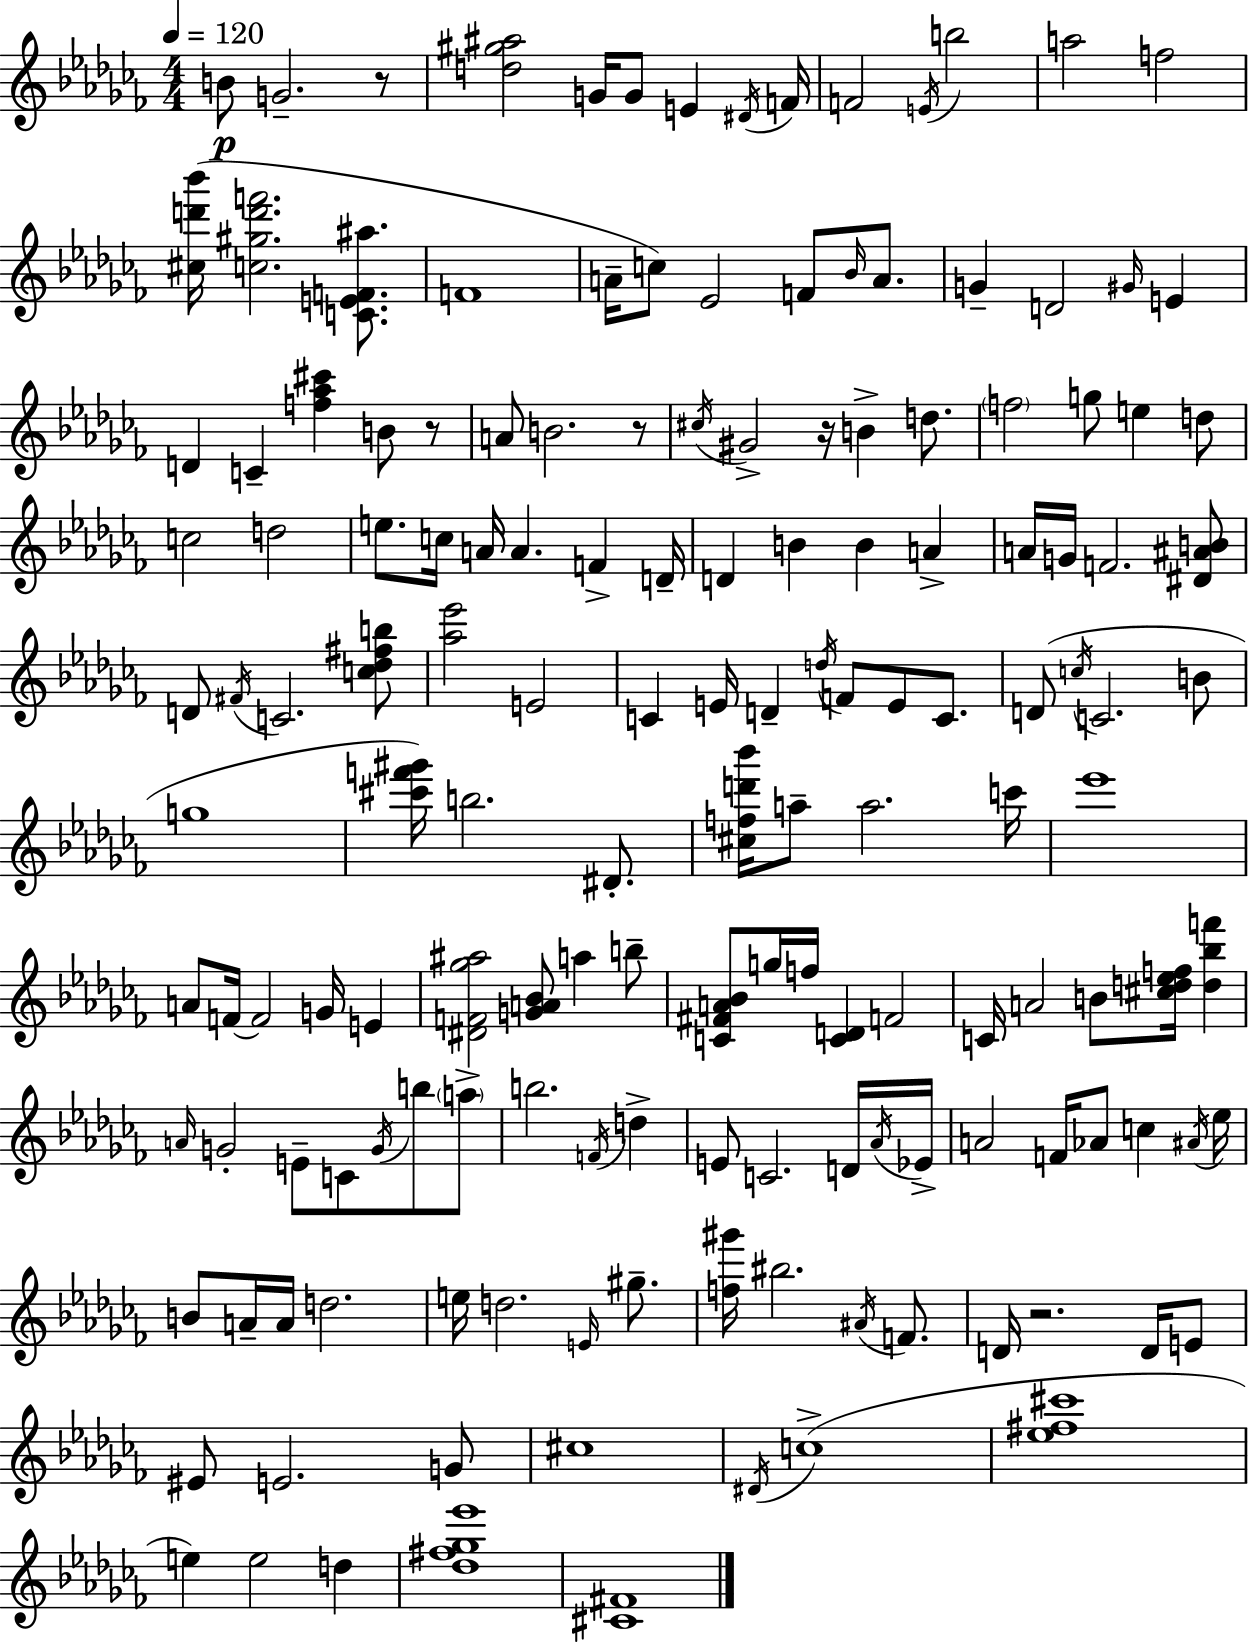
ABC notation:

X:1
T:
M:4/4
L:1/8
Q:1/4=120
K:Abm
!p!=B !tenuto!=G6 z | [=d^g^a]4 =G/2 =G =E2 {/^D/2} =F/2 | =F4 {/=E/2} =b4 | =a4 =f4 |
([^c=d'b']/2 [=c^g=d'=f']6 [=C=E=F^a]3/2 | =F8 | !tenuto!=A/2 =c) E4 =F {B/2} =A3/2 | !tenuto!=G2 =D4 {^G/2} =E2 |
=D2 !tenuto!=C2 [=fa^c']2 =B z | =A =B6 z | {/^c/2} !accent!^G4 z/2 !accent!=B2 =d3/2 | =f4 =g =e2 =d |
=c4 =d4 | =e3/2 =c/2 =A/2 =A3 !accent!=F2 !tenuto!=D/2 | =D2 =B2 =B2 !accent!=A2 | =A/2 =G/2 =F6 [^D^A=B] |
=D {/^F/2} =C6 [=c_d^f=b] | [ae']4 =E4 | =C2 =E/2 !tenuto!=D2 {/=d/2} =F =E =C3/2 | (=D {/=c/2} =C6 =B |
=g8 | [^c'=f'^g']/2) =b6 .^D3/2 | [^c=f=d'b']/2 !tenuto!=a =a6 =c'/2 | e'8 |
=A =F/2- =F4 =G/2 =E2 | [^D=Fg^a]4 [=G=AB] =a2 !tenuto!=b | [=C^F=AB] =g/2 =f/2 [=C=D]2 =F4 | =C/2 =A4 =B [^c=de=f]/2 [=d_b=f']2 |
{=A/2} .=G4 !tenuto!=E =C {/=G/2} =b !accent!=a | =b6 {/=F/2} !accent!=d2 | =E =C6 =D/2 {/A/2} !accent!_E/2 | =A4 =F/2 _A =c2 {/^A/2} e/2 |
=B !tenuto!=A/2 =A/2 =d6 | =e/2 =d6 {=E/2} !tenuto!^g3/2 | [=f^g']/2 ^b6 {/^A/2} =F3/2 | =D/2 z6 =D/2 =E |
^E =E6 =G | ^c8 | {/^D/2} (!accent!=c8 | [e^f^c']8 |
=e2) =e4 =d2 | [d^fge']8 | [^C^F]8 |]